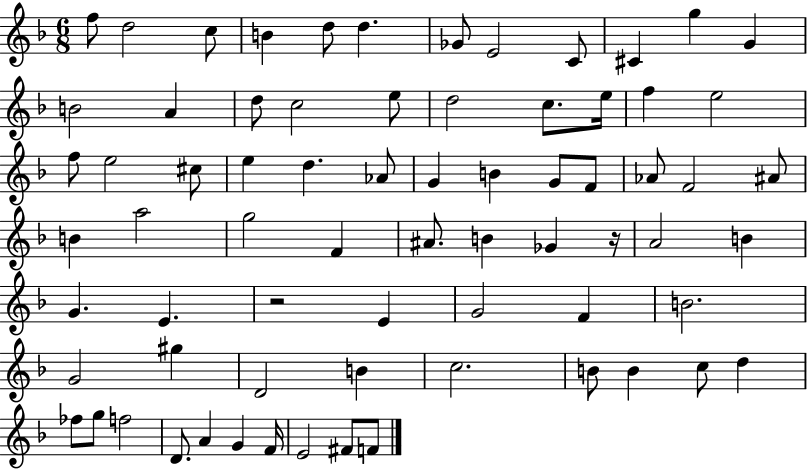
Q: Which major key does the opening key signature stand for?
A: F major